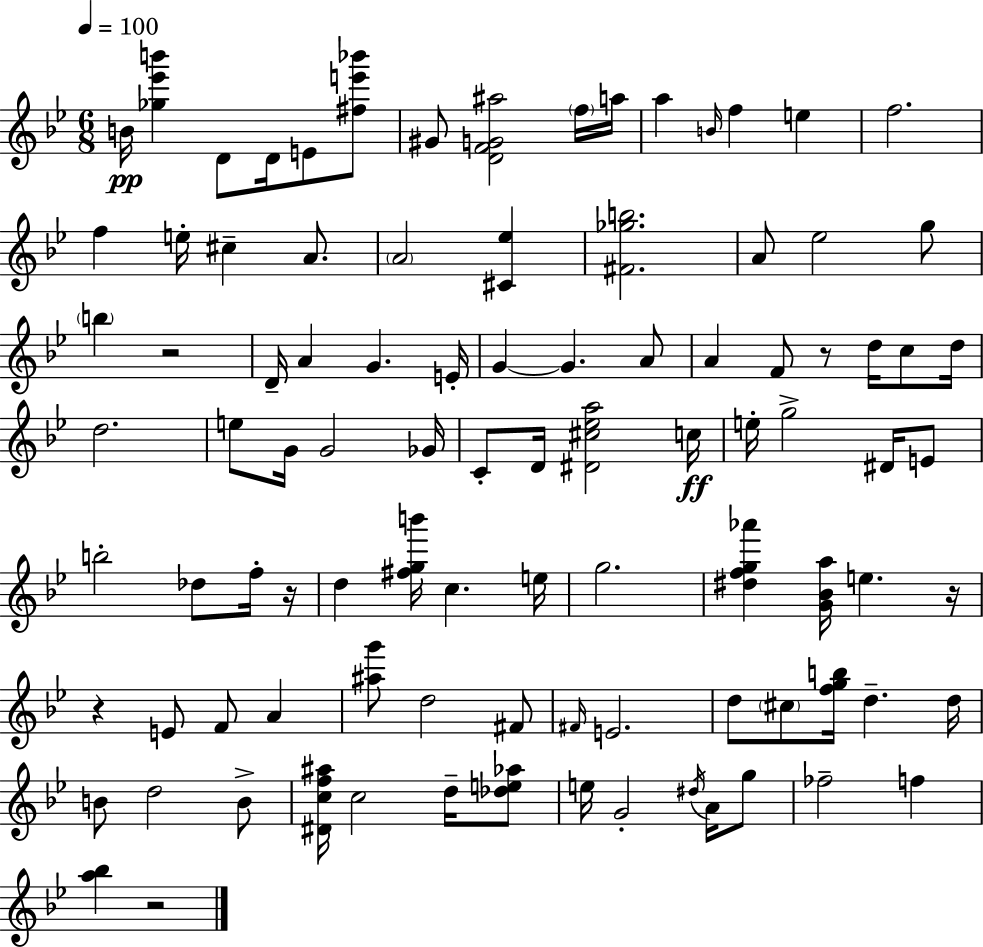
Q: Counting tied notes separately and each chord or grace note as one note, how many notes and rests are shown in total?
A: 96